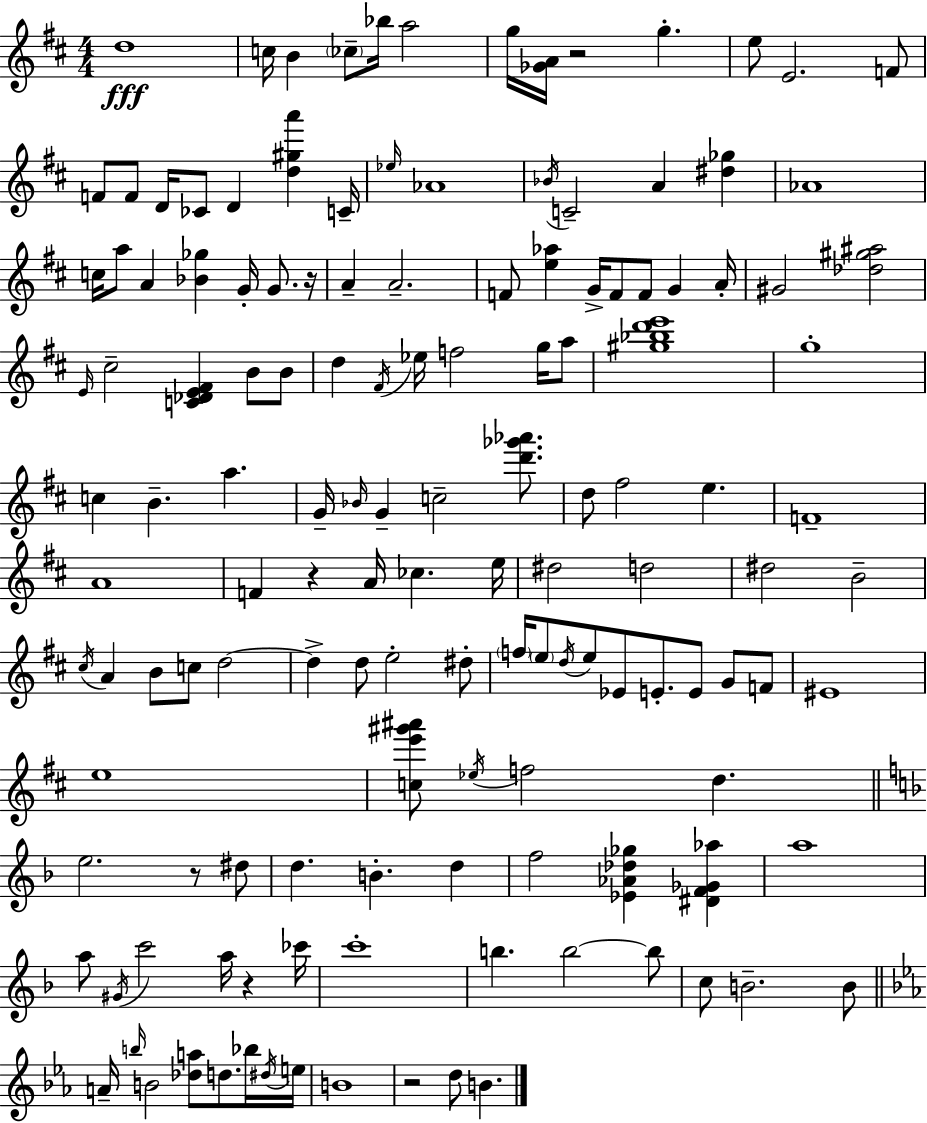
X:1
T:
M:4/4
L:1/8
K:D
!fff!d8 | =c/2 B2 !tenuto!_c _b/2 a4 | g/2 [_GA]/2 z4 .=g3 | e E6 =F |
=F =F D/2 _C D2 [d^ga']2 !tenuto!=C/2 | {_e/2} _A8 | {/_B/2} !tenuto!=C4 A2 [^d_g]2 | _A8 |
=c/2 a A2 [_B_g]2 .=G/2 =G3/2 z/2 | !tenuto!A2 !tenuto!A6 | =F [e_a]2 !accent!G/2 =F =F G2 .=A/2 | ^G4 [_d^g^a]4 |
{E/2} !tenuto!c4 [=C_DEF]2 B B | d2 {/F/2} _e/2 =f4 g/2 a | [^g_bd'e']8 | .g8 |
=c2 !tenuto!B3 a3 | !tenuto!G/2 {_B/2} !tenuto!G2 !tenuto!=c4 [d'_g'_a']3/2 | d f4 e3 | !tenuto!=F8 |
A8 | =F2 z2 A/2 _c3 e/2 | ^d4 =d4 | ^d4 !tenuto!B4 |
{/c/2} A2 B =c d4- | !accent!d2 d .e4 .^d | =f/2 e {/d/2} e _E .=E3/2 =E G =F | ^E8 |
e8 | [=ce'^g'^a'] {/_e/2} =f4 d3 ||
K:Dm
e6 z ^d | d3 .=B3 d2 | f4 [_E_A_d_g]2 [^DF_G_a]2 | a8 |
a {/^G/2} c'4 a/2 z2 _c'/2 | .c'8 | =b3 =b4- =b | c !tenuto!=B6 =B ||
K:Eb
!tenuto!=A/2 {=b/2} =B4 [_d=a] =d3/2 _b/2 {/^d/2} =e/2 | =B8 | z4 d =B3 |]